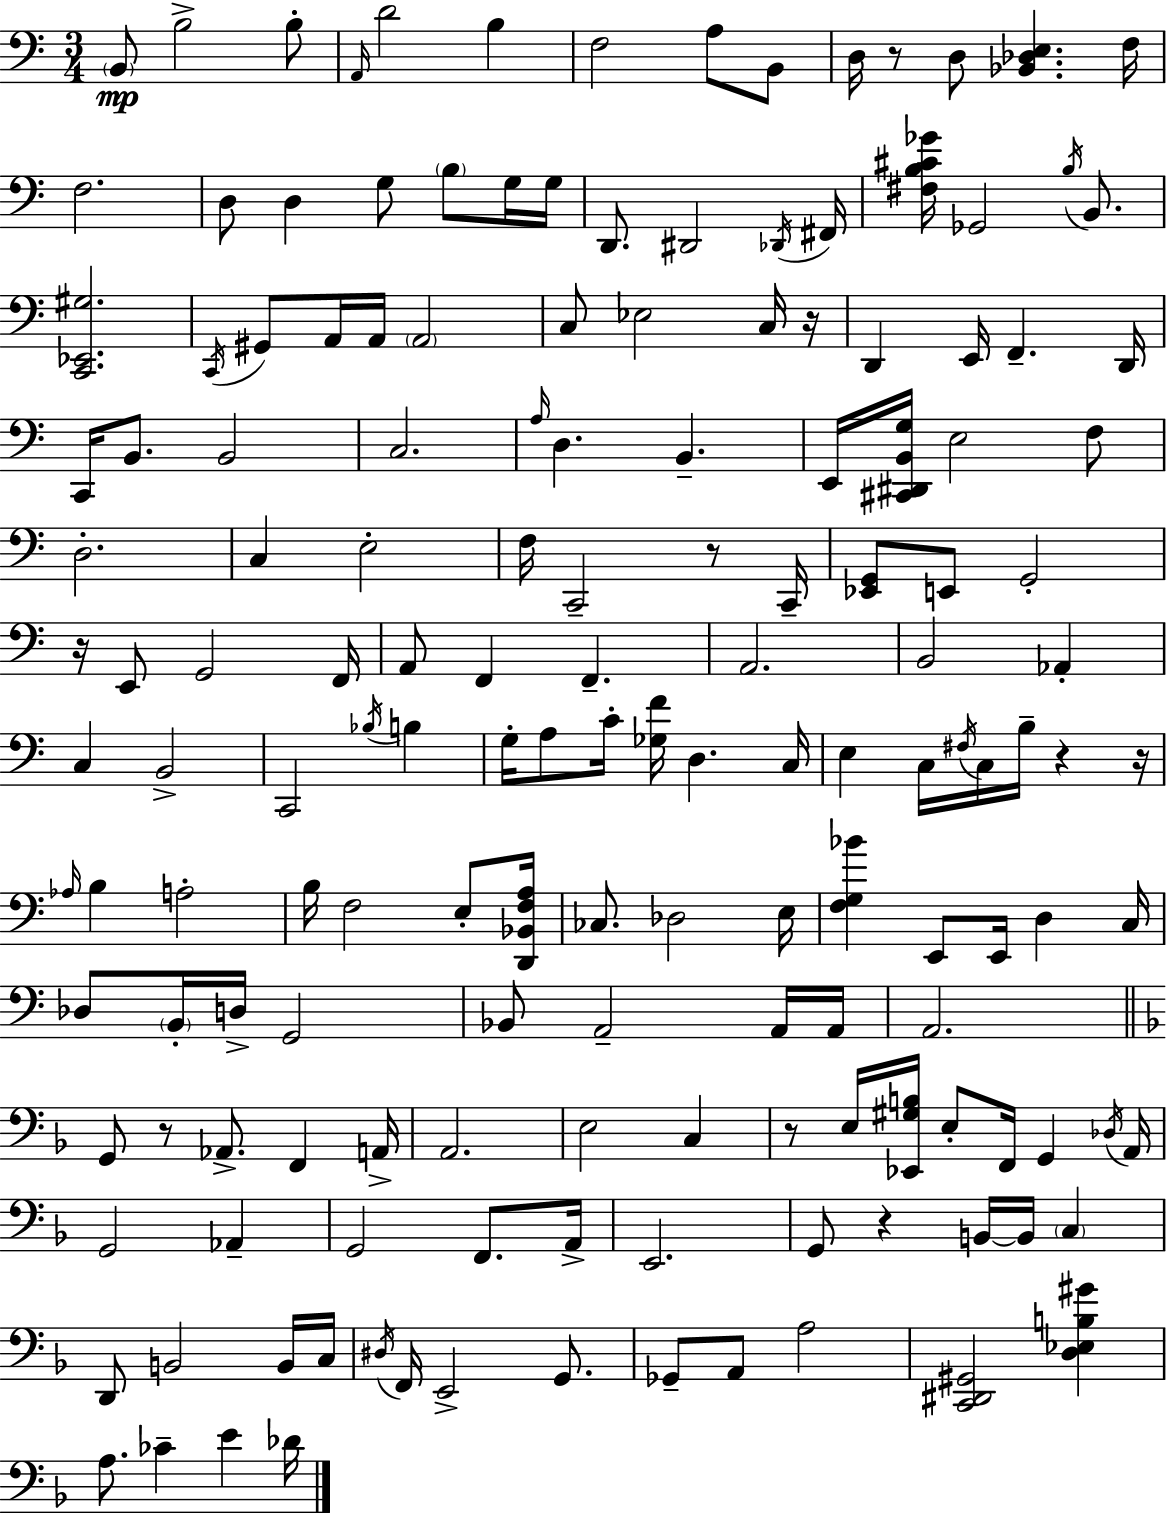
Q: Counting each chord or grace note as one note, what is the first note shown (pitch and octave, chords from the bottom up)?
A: B2